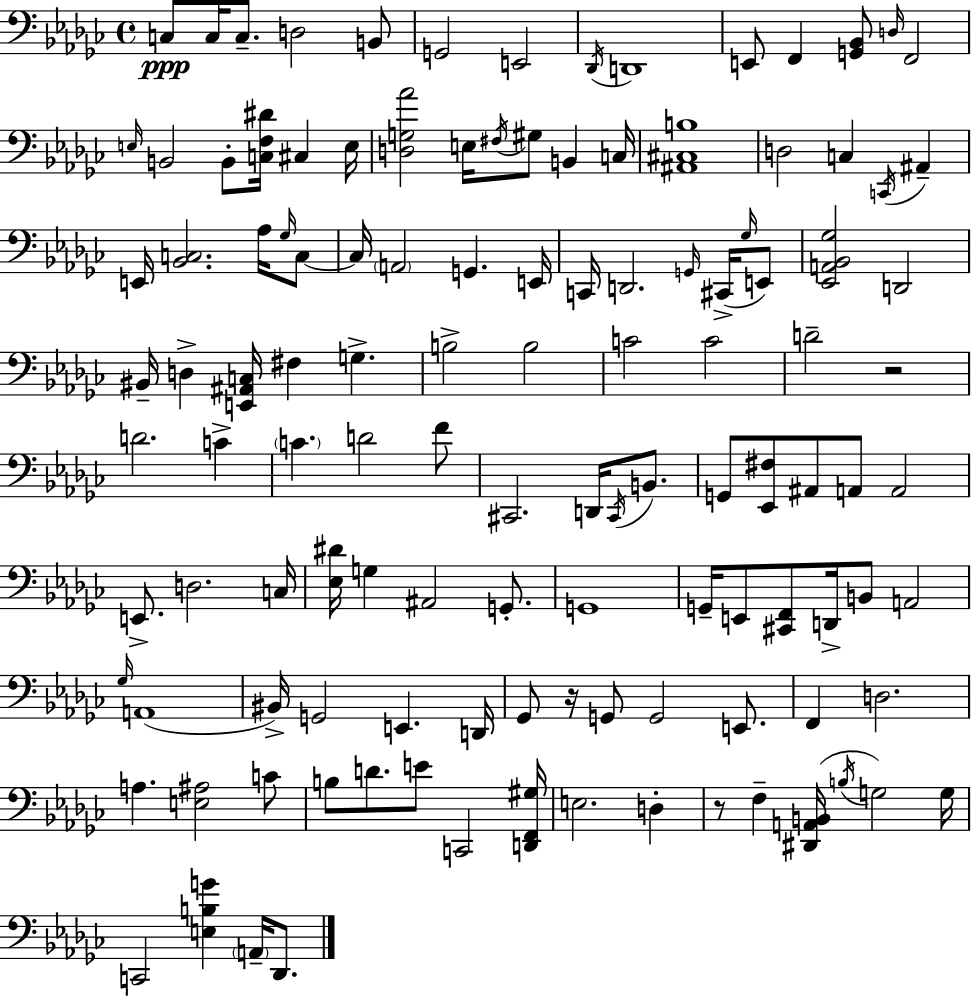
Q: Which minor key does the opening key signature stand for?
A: Eb minor